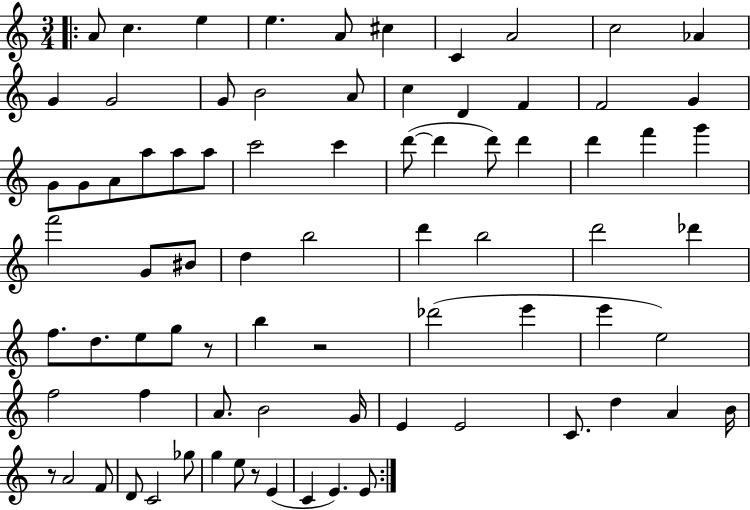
{
  \clef treble
  \numericTimeSignature
  \time 3/4
  \key c \major
  \repeat volta 2 { \bar ".|:" a'8 c''4. e''4 | e''4. a'8 cis''4 | c'4 a'2 | c''2 aes'4 | \break g'4 g'2 | g'8 b'2 a'8 | c''4 d'4 f'4 | f'2 g'4 | \break g'8 g'8 a'8 a''8 a''8 a''8 | c'''2 c'''4 | d'''8~( d'''4 d'''8) d'''4 | d'''4 f'''4 g'''4 | \break f'''2 g'8 bis'8 | d''4 b''2 | d'''4 b''2 | d'''2 des'''4 | \break f''8. d''8. e''8 g''8 r8 | b''4 r2 | des'''2( e'''4 | e'''4 e''2) | \break f''2 f''4 | a'8. b'2 g'16 | e'4 e'2 | c'8. d''4 a'4 b'16 | \break r8 a'2 f'8 | d'8 c'2 ges''8 | g''4 e''8 r8 e'4( | c'4 e'4.) e'8 | \break }
}